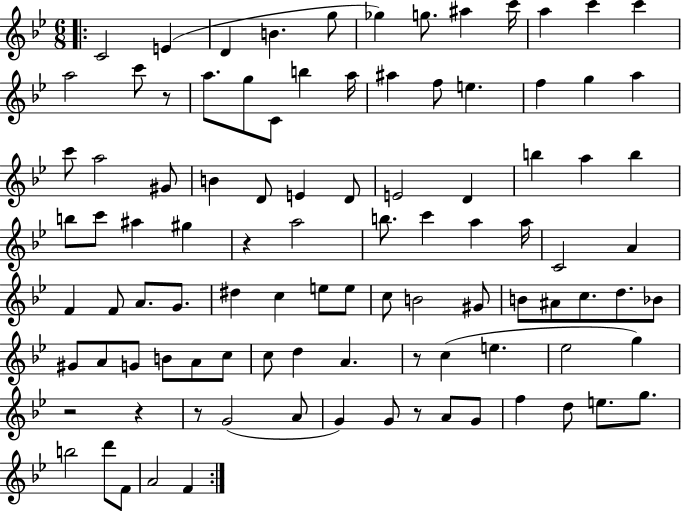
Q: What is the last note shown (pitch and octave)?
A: F4